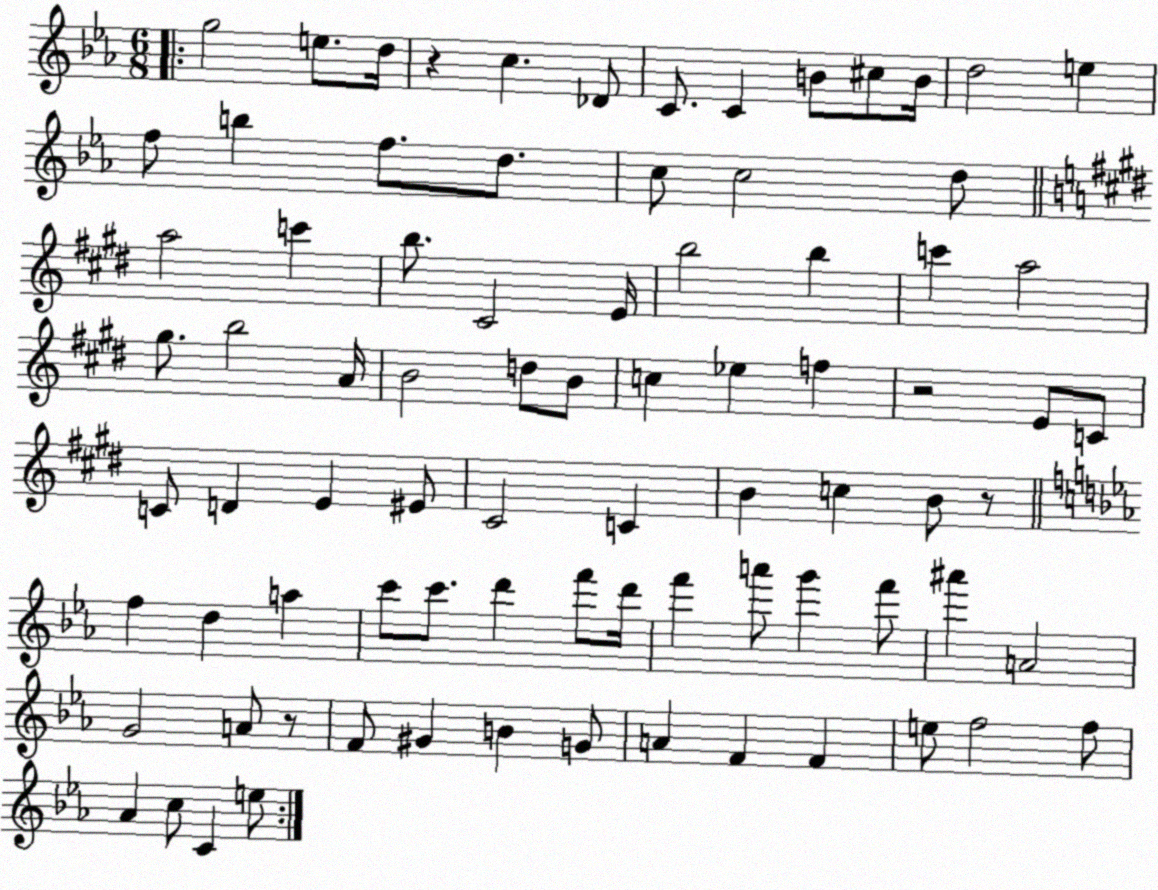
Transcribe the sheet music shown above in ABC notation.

X:1
T:
M:6/8
L:1/8
K:Eb
|: g4 =e3/2 d/2 | z2 c3 _D | C3/2 C2 =B ^c =B/2 | d4 =e2 |
f =b2 f3/2 d3/2 | c c4 d ||
K:E
a4 =c'2 | b3/2 C4 E/2 | b4 b2 | =c'2 a4 |
g3/2 b4 A/2 | B4 =d B | =c2 _e2 =f2 | z4 E =C |
=C =D2 E2 ^E | C4 =C2 | B2 =c2 B z ||
K:Eb
f2 d2 =a2 | c' c'3/2 d'2 f' d'/2 | f'2 =a' g'2 f' | ^a'2 =A4 |
G4 =A z | F ^G2 =B2 =G | =A2 F2 F2 | =e f4 f |
A2 c C2 =e :|